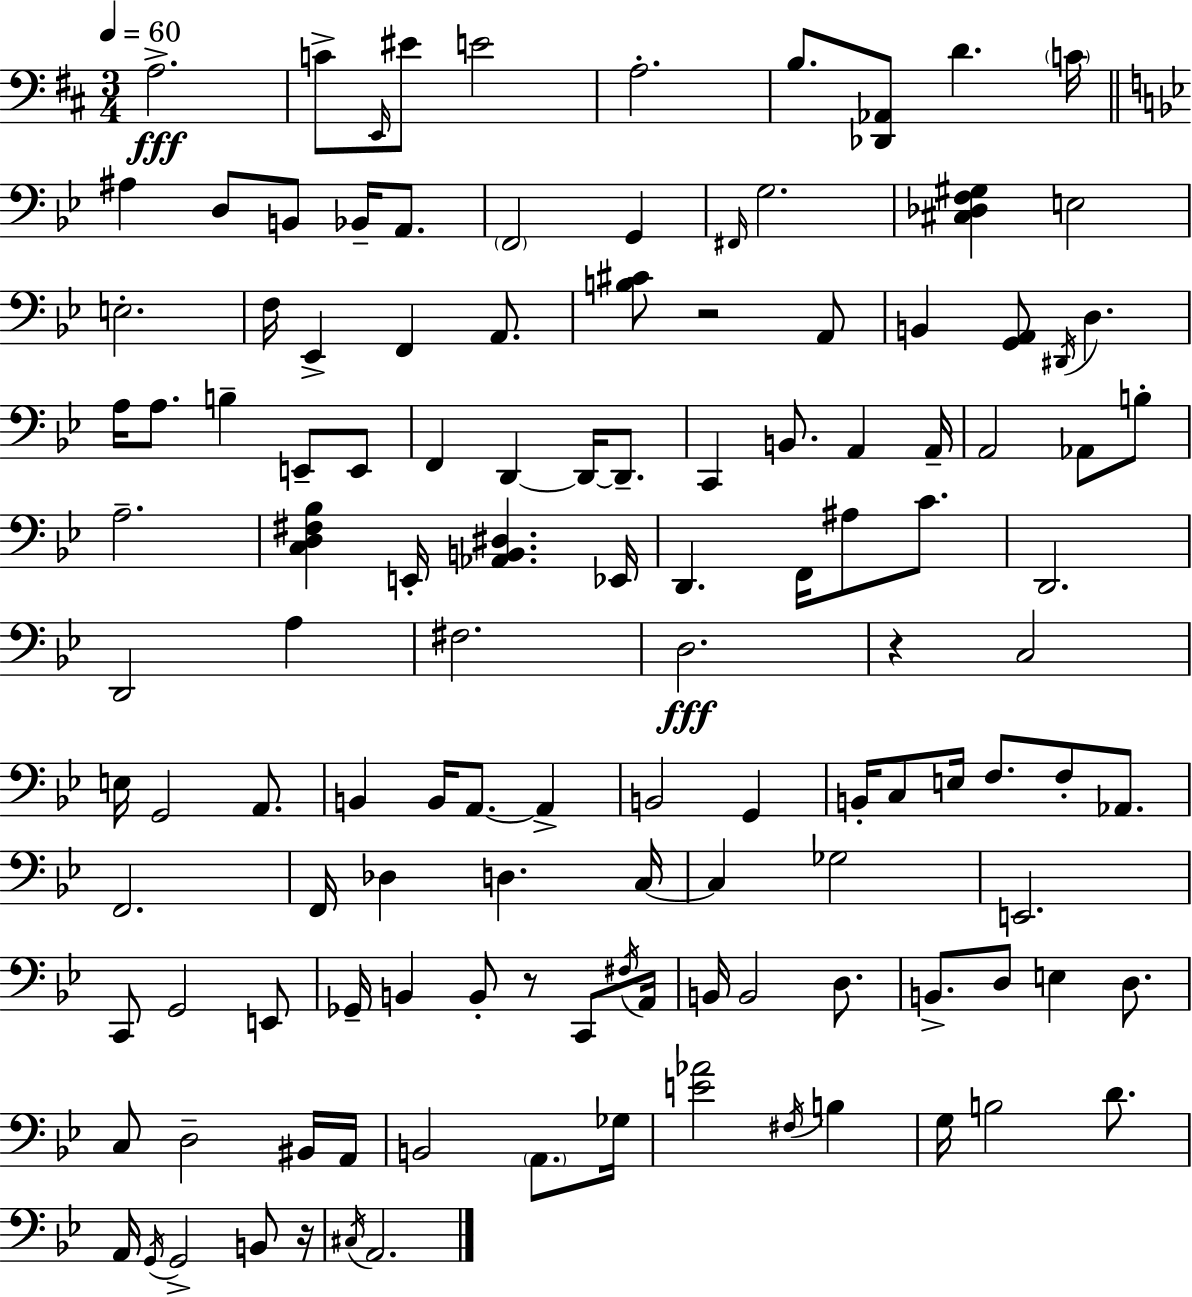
X:1
T:
M:3/4
L:1/8
Q:1/4=60
K:D clef=bass
!fff!!accent!A,6 | !accent!=C {E,,/2} ^E =E4 | .A,6 | B,3/2 [_D,,_A,,] =D3 =C/2 ||
K:Bb clef=bass
^A,2 D, =B,, !tenuto!_B,,/2 =A,,3/2 | F,,4 G,,2 | {^F,,/2} G,6 | [^C,_D,F,^G,]2 =E,4 |
.=E,6 | F,/2 !accent!E,,2 F,,2 A,,3/2 | [=B,^C] z4 A,, | =B,,2 [G,,A,,] {/^D,,/2} =D,3 |
A,/2 A,3/2 !tenuto!=B,2 !tenuto!=E,, =E,, | F,,2 D,,2- D,,/2- !tenuto!D,,3/2 | C,,2 =B,,3/2 A,,2 !tenuto!A,,/2 | A,,4 _A,, .=B, |
!tenuto!A,6 | [C,D,^F,B,]2 .=E,,/2 [_A,,=B,,^D,]3 _E,,/2 | D,,3 F,,/2 ^A, C3/2 | D,,6 |
D,,4 A,2 | ^F,6 | !fff!D,6 | z2 C,4 |
=E,/2 G,,4 A,,3/2 | =B,,2 =B,,/2 A,,3/2- !accent!A,,2 | =B,,4 G,,2 | .=B,,/2 C, =E,/2 F,3/2 .F, _A,,3/2 |
F,,6 | F,,/2 _D,2 =D,3 C,/2- | C,2 _G,4 | =E,,6 |
C,, G,,4 =E,, | !tenuto!_G,,/2 =B,,2 .=B,, z C,, {/^F,/2} A,,/2 | =B,,/2 =B,,4 D,3/2 | !accent!=B,,3/2 D, =E,2 D,3/2 |
C, !tenuto!D,4 ^B,,/2 A,,/2 | =B,,4 A,,3/2 _G,/2 | [=E_A]4 {/^F,/2} =B,2 | G,/2 =B,4 D3/2 |
A,,/2 {/G,,/2} !accent!G,,4 =B,, z/2 | {/^C,/2} A,,6 |]